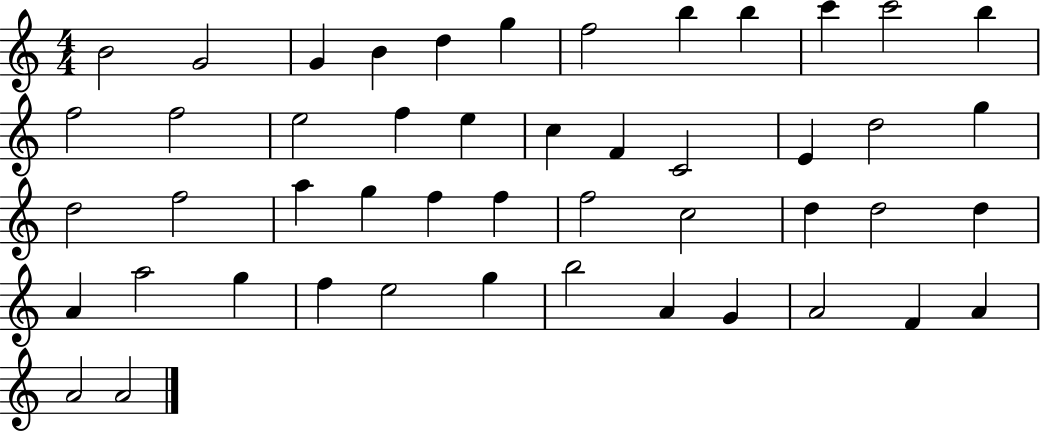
B4/h G4/h G4/q B4/q D5/q G5/q F5/h B5/q B5/q C6/q C6/h B5/q F5/h F5/h E5/h F5/q E5/q C5/q F4/q C4/h E4/q D5/h G5/q D5/h F5/h A5/q G5/q F5/q F5/q F5/h C5/h D5/q D5/h D5/q A4/q A5/h G5/q F5/q E5/h G5/q B5/h A4/q G4/q A4/h F4/q A4/q A4/h A4/h